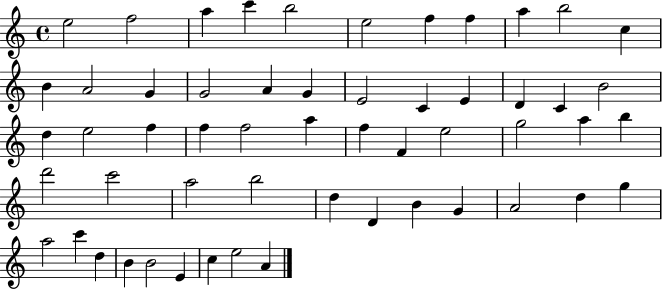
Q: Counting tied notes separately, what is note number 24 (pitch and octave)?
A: D5